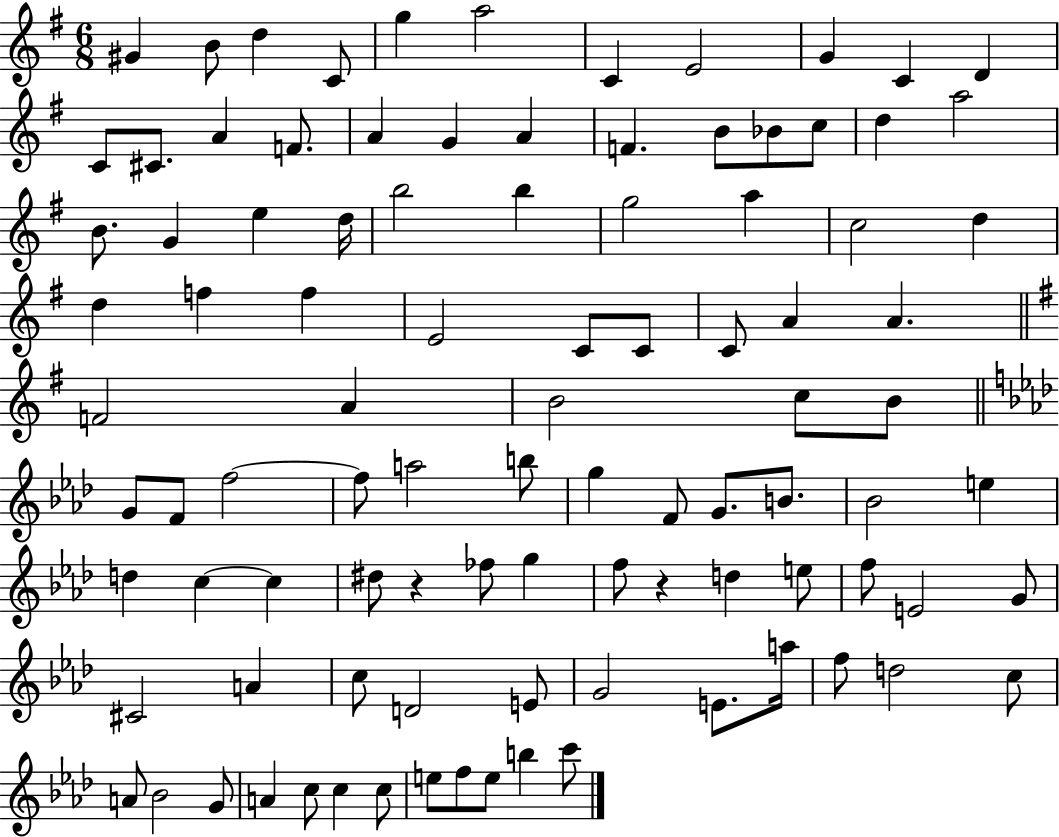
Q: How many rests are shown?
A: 2